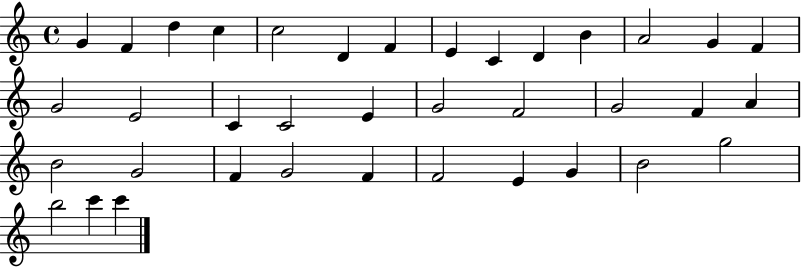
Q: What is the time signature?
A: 4/4